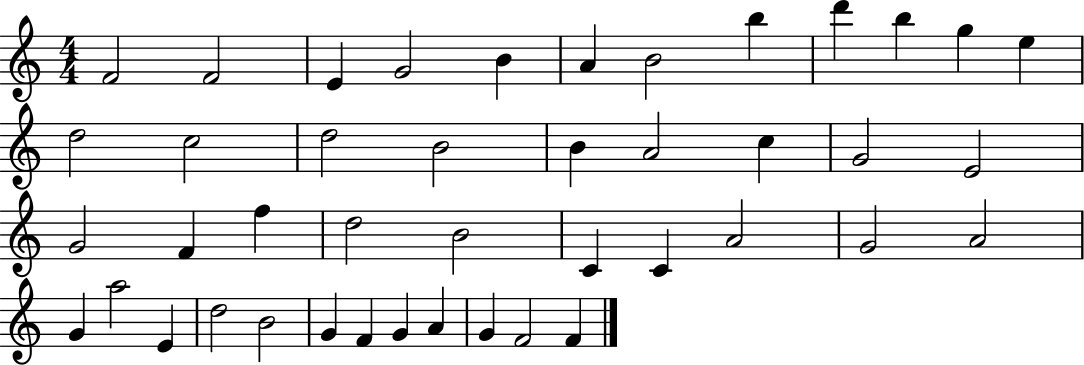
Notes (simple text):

F4/h F4/h E4/q G4/h B4/q A4/q B4/h B5/q D6/q B5/q G5/q E5/q D5/h C5/h D5/h B4/h B4/q A4/h C5/q G4/h E4/h G4/h F4/q F5/q D5/h B4/h C4/q C4/q A4/h G4/h A4/h G4/q A5/h E4/q D5/h B4/h G4/q F4/q G4/q A4/q G4/q F4/h F4/q